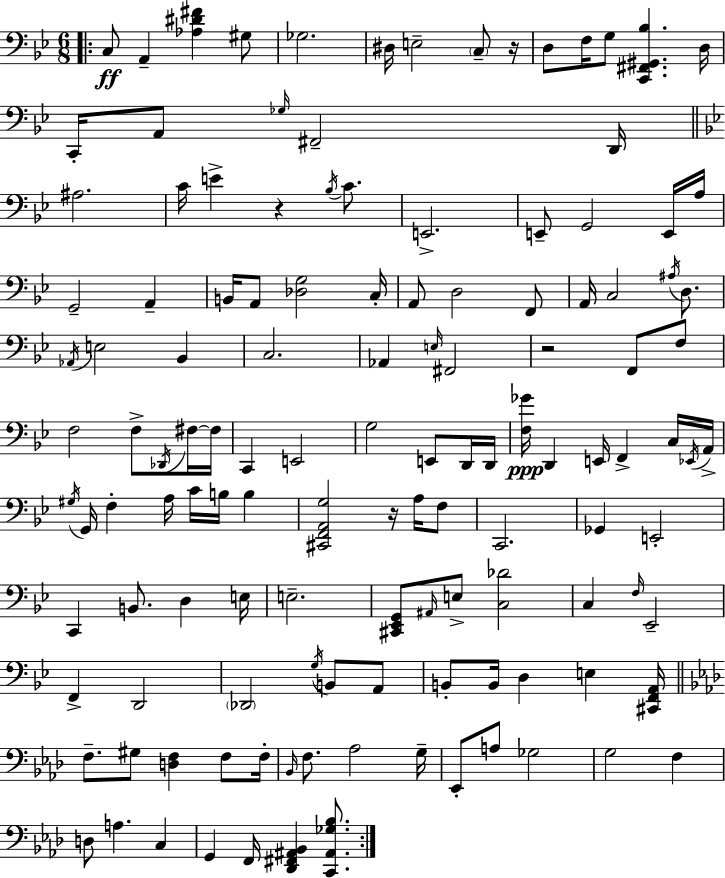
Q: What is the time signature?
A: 6/8